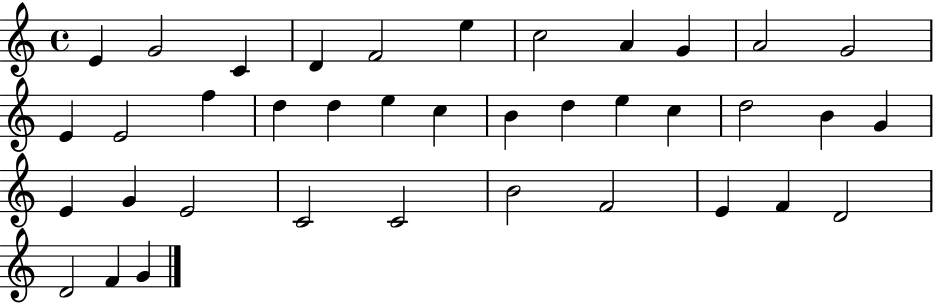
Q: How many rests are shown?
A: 0